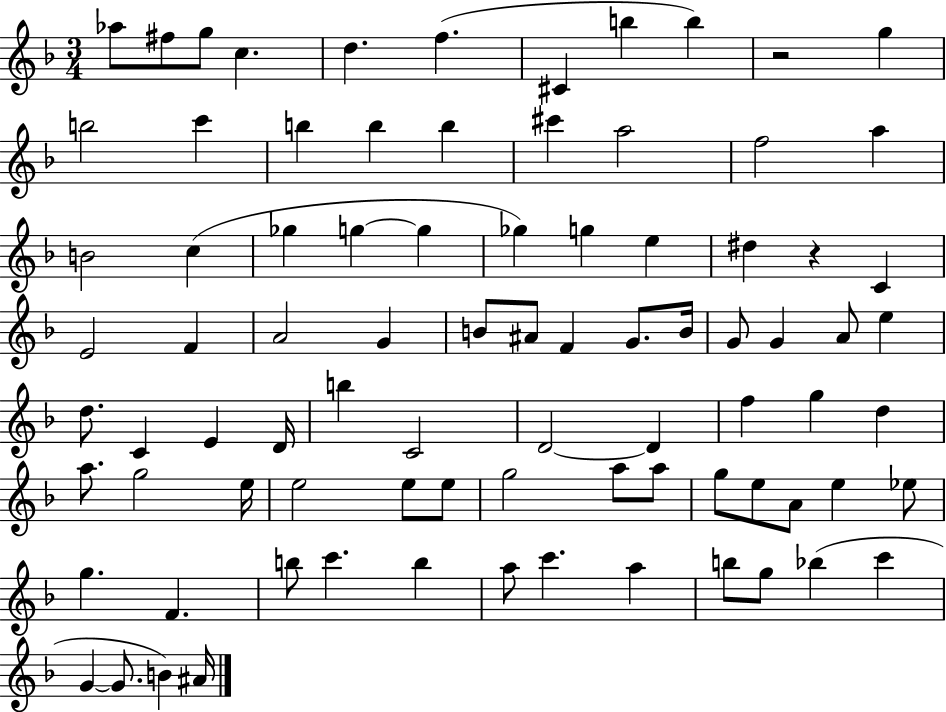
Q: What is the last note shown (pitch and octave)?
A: A#4